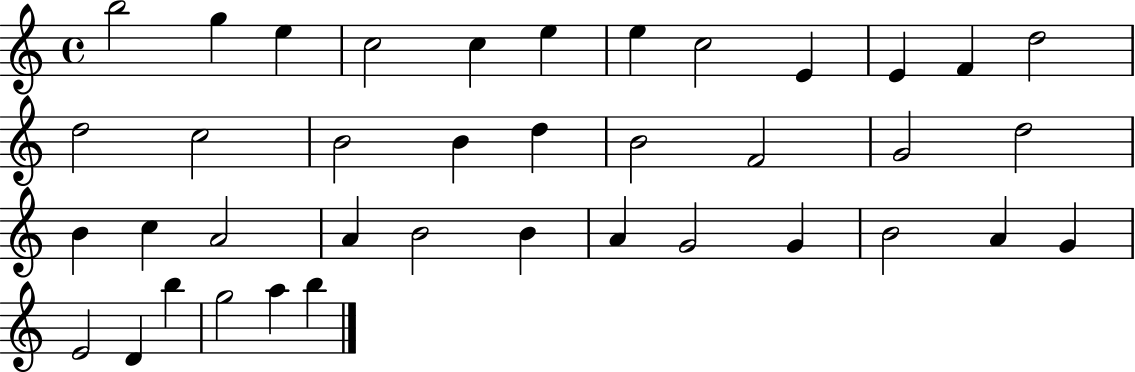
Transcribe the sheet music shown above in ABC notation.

X:1
T:
M:C
L:1/8
K:C
b4 g2 e2 | c4 c2 e2 | e2 c4 E2 | E2 F2 d4 |
d4 c4 | B4 B2 d2 | B4 F4 | G4 d4 |
B2 c2 A4 | A2 B4 B2 | A2 G4 G2 | B4 A2 G2 |
E4 D2 b2 | g4 a2 b2 |]